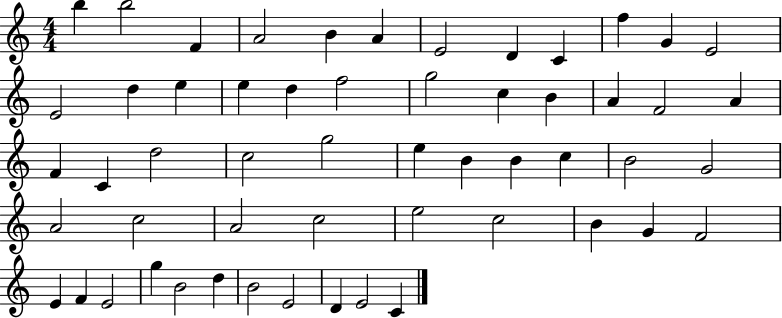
{
  \clef treble
  \numericTimeSignature
  \time 4/4
  \key c \major
  b''4 b''2 f'4 | a'2 b'4 a'4 | e'2 d'4 c'4 | f''4 g'4 e'2 | \break e'2 d''4 e''4 | e''4 d''4 f''2 | g''2 c''4 b'4 | a'4 f'2 a'4 | \break f'4 c'4 d''2 | c''2 g''2 | e''4 b'4 b'4 c''4 | b'2 g'2 | \break a'2 c''2 | a'2 c''2 | e''2 c''2 | b'4 g'4 f'2 | \break e'4 f'4 e'2 | g''4 b'2 d''4 | b'2 e'2 | d'4 e'2 c'4 | \break \bar "|."
}